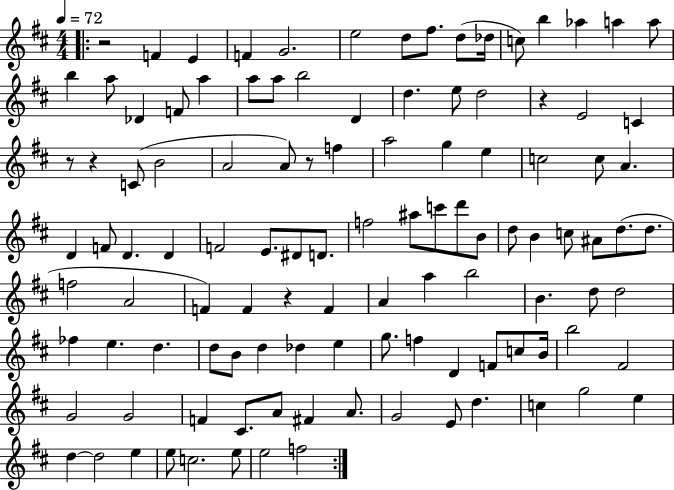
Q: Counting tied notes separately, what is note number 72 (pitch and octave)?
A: D5